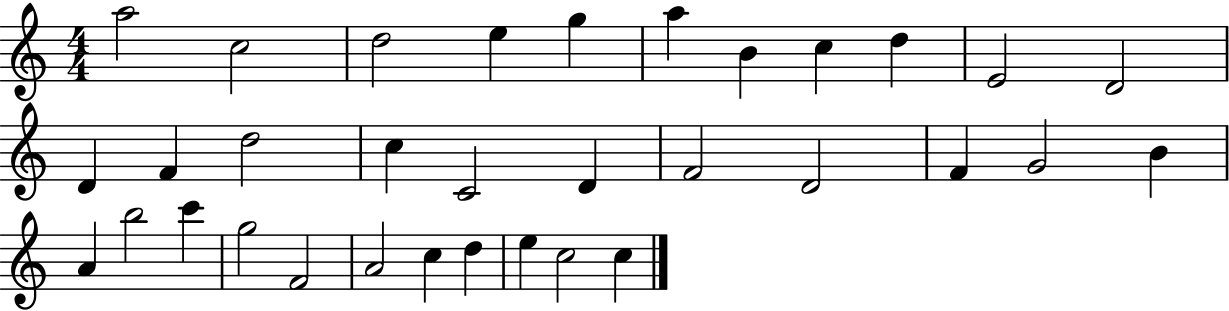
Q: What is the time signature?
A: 4/4